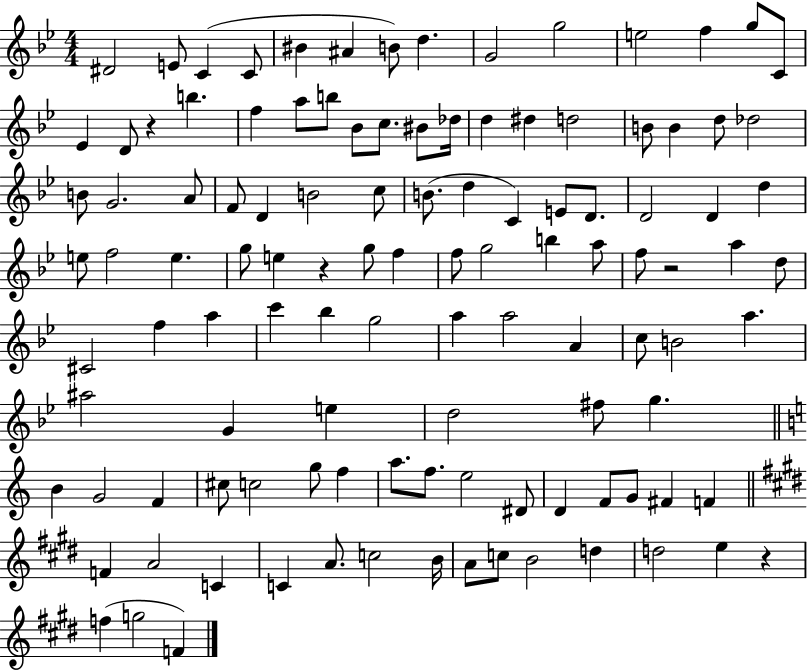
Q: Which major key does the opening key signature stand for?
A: Bb major